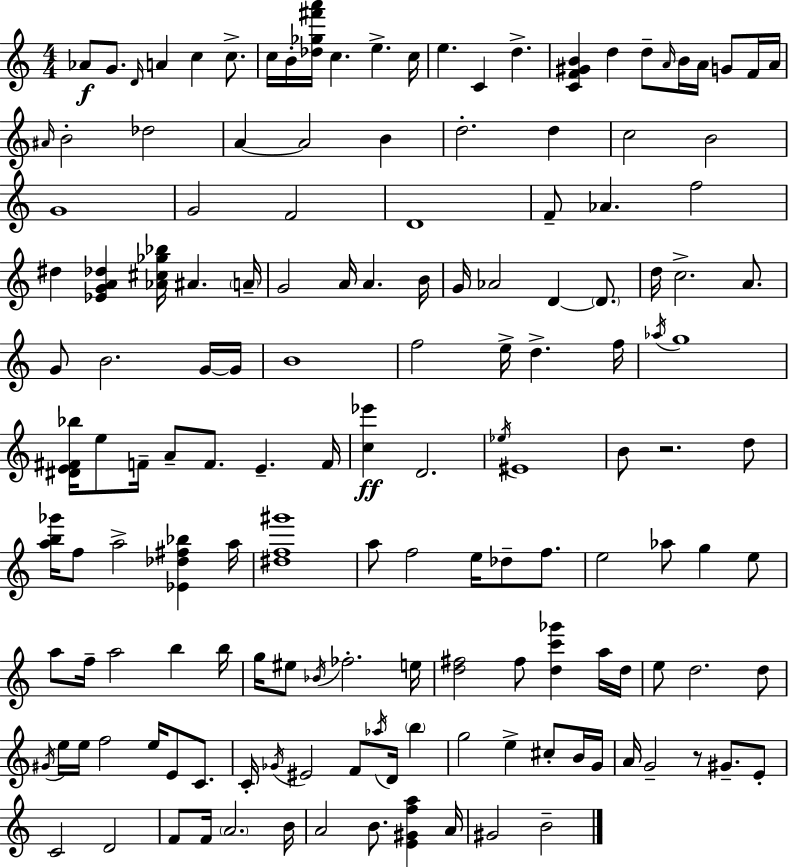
X:1
T:
M:4/4
L:1/8
K:C
!f!_A G3/2 {D/2} =A2 c2 !accent!c3/2 | c/2 .B/2 [_d_g^f'a']/2 c3 !accent!e3 c/2 | e3 C2 !accent!d3 | [CF^GB]2 d2 !tenuto!d {A/2} B/2 A/2 =G F/2 A/2 |
{^A/2} .B4 _d4 | A2- A4 B2 | .d6 d2 | c4 B4 |
G8 | G4 F4 | D8 | !tenuto!F _A3 f4 |
^d2 [_EGA_d]2 [_A^c_g_b]/2 ^A3 !tenuto!=A/2 | G4 A/2 A3 B/2 | G/2 _A4 D2- D3/2 | d/2 !accent!c6 A3/2 |
G B6 G/2- G/2 | B8 | f4 !accent!e/2 !accent!d3 f/2 | {/_a/2} g8 |
[^DE^F_b]/2 e !tenuto!=F/2 !tenuto!A =F3/2 !tenuto!E3 =F/2 | !ff![c_e']2 D6 | {/_e/2} ^E8 | B z6 d |
[ab_g']/2 f !accent!a4 [_E_d^f_b]2 a/2 | [^df^g']8 | a f4 e/2 !tenuto!_d f3/2 | e4 _a g2 e |
a !tenuto!f/2 a4 b2 b/2 | g/2 ^e {/_B/2} ._f6 =e/2 | [d^f]4 ^f [dc'_g']2 a/2 d/2 | e d6 d |
{/^G/2} e/2 e/2 f4 e/2 E C3/2 | .C/2 {/_G/2} ^E4 F {/_a/2} D/2 b2 | g4 !accent!e2 .^c B/2 G/2 | A/2 !tenuto!G4 z !tenuto!^G3/2 .E |
C4 D4 | F F/2 A6 B/2 | A4 B3/2 [E^Gfa]2 A/2 | ^G4 !tenuto!B4 |]